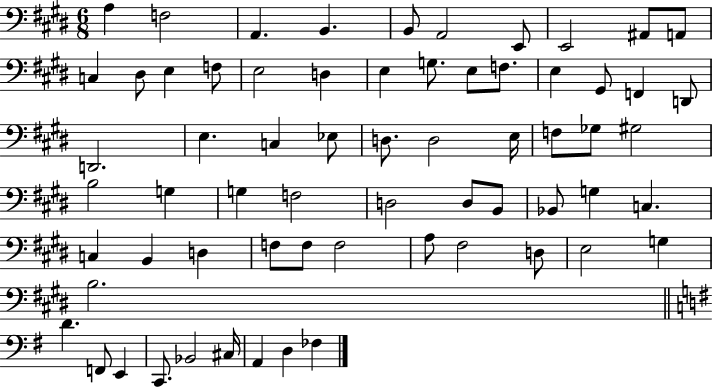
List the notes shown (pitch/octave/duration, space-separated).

A3/q F3/h A2/q. B2/q. B2/e A2/h E2/e E2/h A#2/e A2/e C3/q D#3/e E3/q F3/e E3/h D3/q E3/q G3/e. E3/e F3/e. E3/q G#2/e F2/q D2/e D2/h. E3/q. C3/q Eb3/e D3/e. D3/h E3/s F3/e Gb3/e G#3/h B3/h G3/q G3/q F3/h D3/h D3/e B2/e Bb2/e G3/q C3/q. C3/q B2/q D3/q F3/e F3/e F3/h A3/e F#3/h D3/e E3/h G3/q B3/h. D4/q. F2/e E2/q C2/e. Bb2/h C#3/s A2/q D3/q Fb3/q